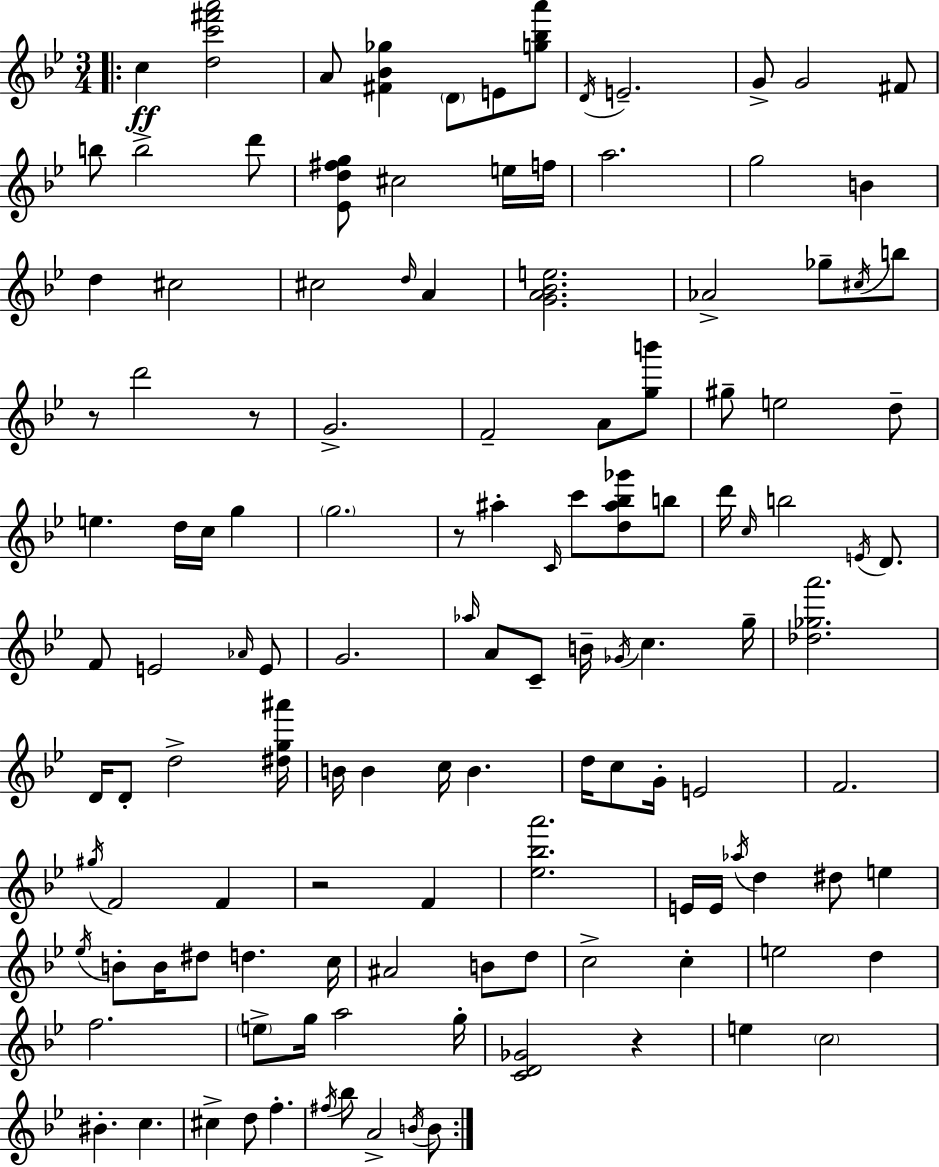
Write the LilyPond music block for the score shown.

{
  \clef treble
  \numericTimeSignature
  \time 3/4
  \key g \minor
  \repeat volta 2 { \bar ".|:" c''4\ff <d'' c''' fis''' a'''>2 | a'8 <fis' bes' ges''>4 \parenthesize d'8 e'8 <g'' bes'' a'''>8 | \acciaccatura { d'16 } e'2.-- | g'8-> g'2 fis'8 | \break b''8 b''2-> d'''8 | <ees' d'' fis'' g''>8 cis''2 e''16 f''16 | a''2. | g''2 b'4 | \break d''4 cis''2 | cis''2 \grace { d''16 } a'4 | <g' a' bes' e''>2. | aes'2-> ges''8-- \acciaccatura { cis''16 } b''8 | \break r8 d'''2 r8 | g'2.-> | f'2-- a'8 <g'' b'''>8 | gis''8-- e''2 d''8-- | \break e''4. d''16 c''16 g''4 | \parenthesize g''2. | r8 ais''4-. \grace { c'16 } c'''8 <d'' ais'' bes'' ges'''>8 b''8 | d'''16 \grace { c''16 } b''2 \acciaccatura { e'16 } d'8. | \break f'8 e'2 \grace { aes'16 } e'8 | g'2. | \grace { aes''16 } a'8 c'8-- b'16-- \acciaccatura { ges'16 } c''4. g''16-- | <des'' ges'' a'''>2. | \break d'16 d'8-. d''2-> <dis'' g'' ais'''>16 | b'16 b'4 c''16 b'4. | d''16 c''8 g'16-. e'2 | f'2. | \break \acciaccatura { gis''16 } f'2 f'4 | r2 f'4 | <ees'' bes'' a'''>2. | e'16 e'16 \acciaccatura { aes''16 } d''4 dis''8 e''4 | \break \acciaccatura { ees''16 } b'8-. b'16 dis''8 d''4. c''16 | ais'2 b'8 d''8 | c''2-> c''4-. | e''2 d''4 | \break f''2. | \parenthesize e''8-> g''16 a''2 g''16-. | <c' d' ges'>2 r4 | e''4 \parenthesize c''2 | \break bis'4.-. c''4. | cis''4-> d''8 f''4.-. | \acciaccatura { fis''16 } bes''8 a'2-> \acciaccatura { b'16 } b'8 | }
}